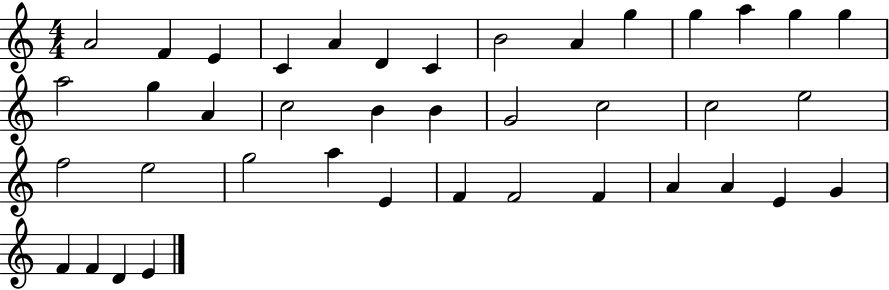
{
  \clef treble
  \numericTimeSignature
  \time 4/4
  \key c \major
  a'2 f'4 e'4 | c'4 a'4 d'4 c'4 | b'2 a'4 g''4 | g''4 a''4 g''4 g''4 | \break a''2 g''4 a'4 | c''2 b'4 b'4 | g'2 c''2 | c''2 e''2 | \break f''2 e''2 | g''2 a''4 e'4 | f'4 f'2 f'4 | a'4 a'4 e'4 g'4 | \break f'4 f'4 d'4 e'4 | \bar "|."
}